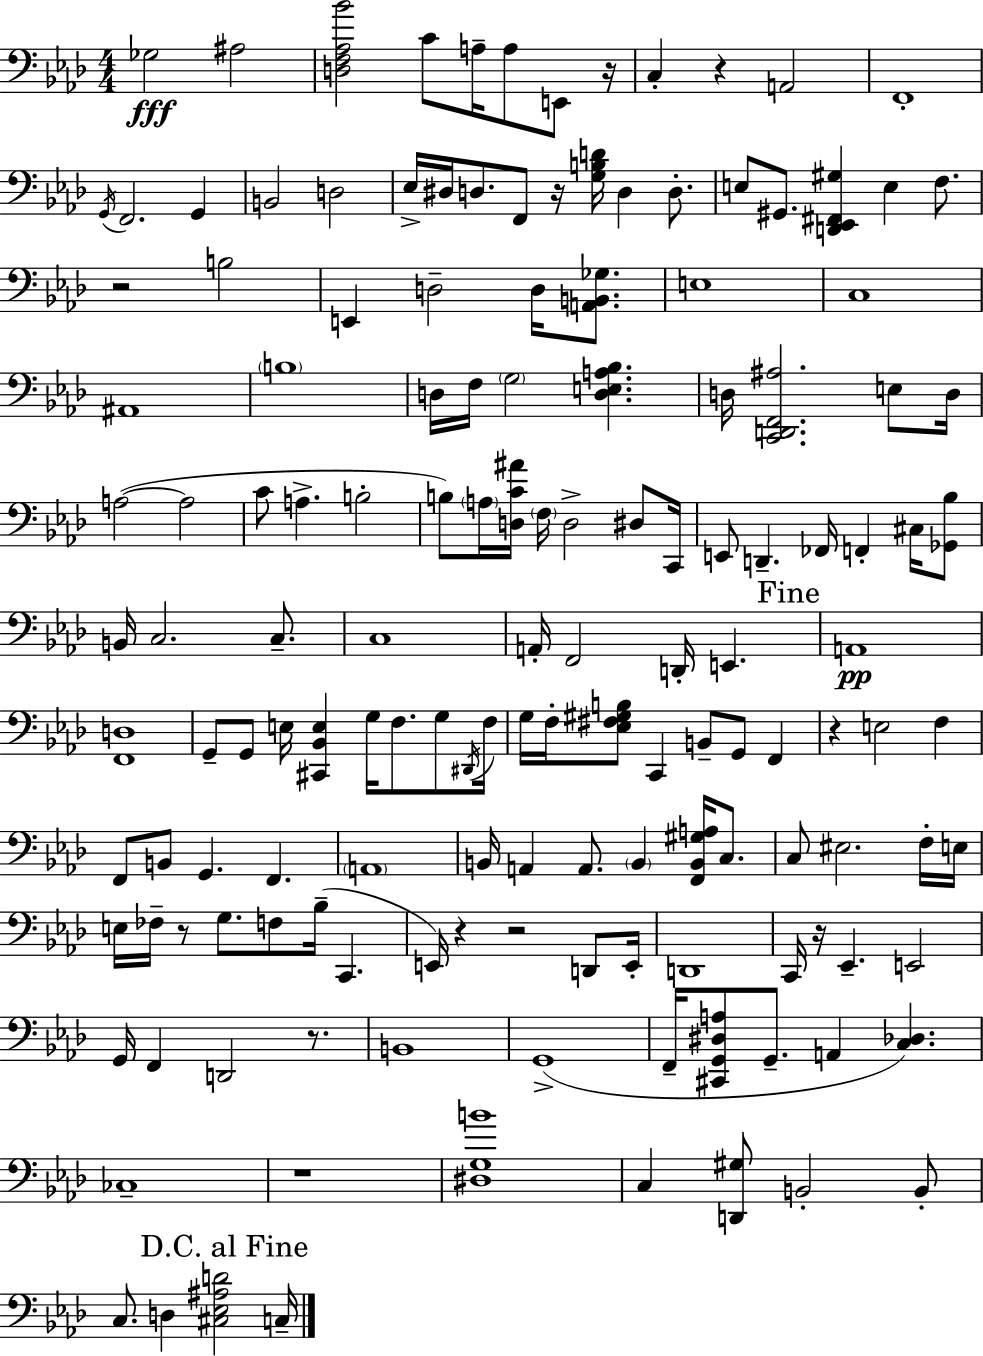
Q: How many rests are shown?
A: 11